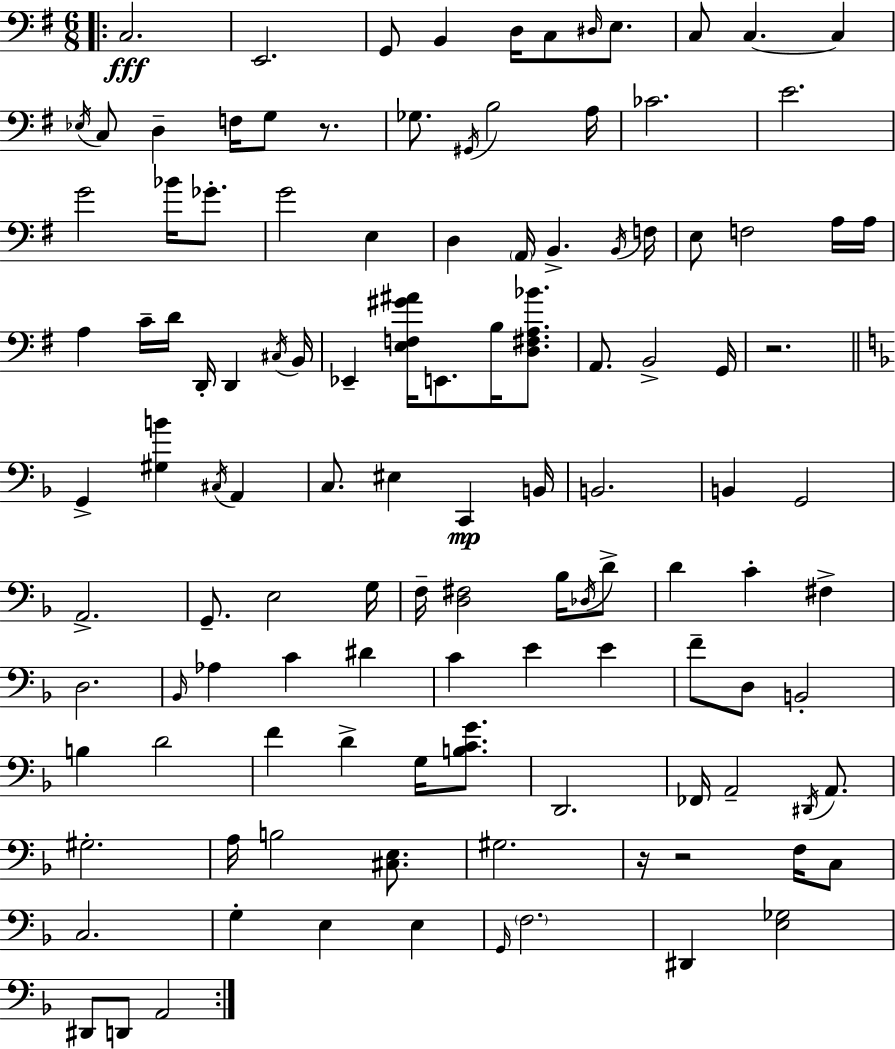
C3/h. E2/h. G2/e B2/q D3/s C3/e {D#3/s} E3/e. C3/e C3/q. C3/q {Eb3/s} C3/e D3/q F3/s G3/e R/e. Gb3/e. {G#2/s} B3/h A3/s Cb4/h. E4/h. G4/h Bb4/s Gb4/e. G4/h E3/q D3/q A2/s B2/q. {B2/s} F3/s E3/e F3/h A3/s A3/s A3/q C4/s D4/s D2/s D2/q {C#3/s} B2/s Eb2/q [E3,F3,G#4,A#4]/s E2/e. B3/s [D3,F#3,A3,Bb4]/e. A2/e. B2/h G2/s R/h. G2/q [G#3,B4]/q {C#3/s} A2/q C3/e. E#3/q C2/q B2/s B2/h. B2/q G2/h A2/h. G2/e. E3/h G3/s F3/s [D3,F#3]/h Bb3/s {Db3/s} D4/e D4/q C4/q F#3/q D3/h. {Bb2/s} Ab3/q C4/q D#4/q C4/q E4/q E4/q F4/e D3/e B2/h B3/q D4/h F4/q D4/q G3/s [B3,C4,G4]/e. D2/h. Fb2/s A2/h {D#2/s} A2/e. G#3/h. A3/s B3/h [C#3,E3]/e. G#3/h. R/s R/h F3/s C3/e C3/h. G3/q E3/q E3/q {G2/s} F3/h. D#2/q [E3,Gb3]/h D#2/e D2/e A2/h